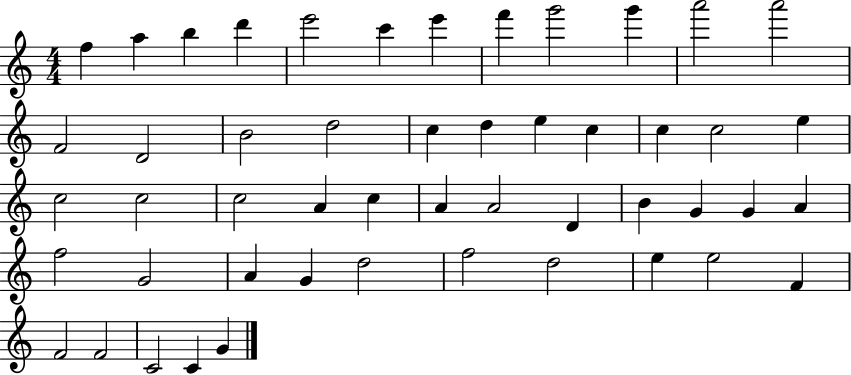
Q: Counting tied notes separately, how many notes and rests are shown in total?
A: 50